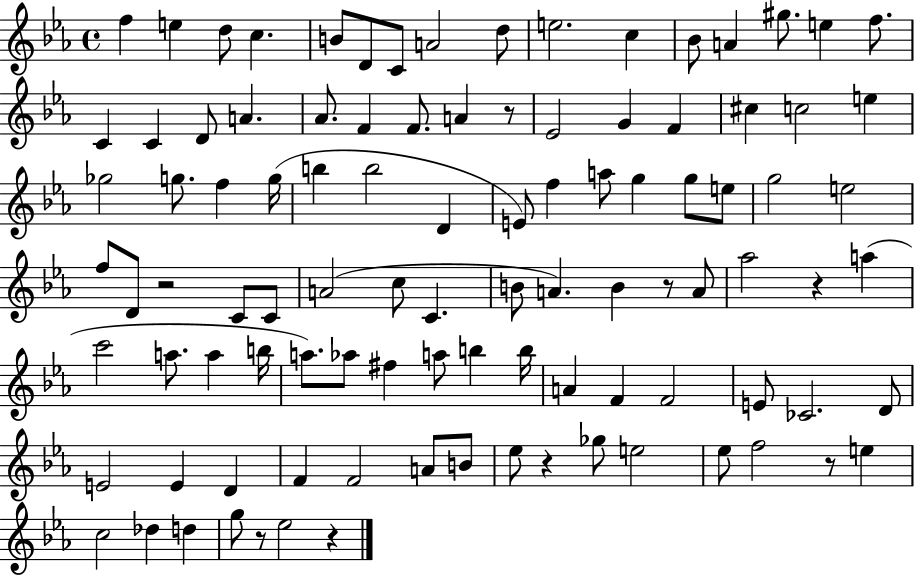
X:1
T:
M:C
L:1/8
K:Eb
f2 =e2 d c3 | =B D C =A4 d | =e6 c2 | B =A2 ^g3/2 =e2 f3/2 |
C2 C2 D =A3 | A3/2 F2 F3/2 =A2 z | E4 G2 F2 | ^c2 =c4 =e2 |
_g4 =g3/2 f2 (=g/2 | =b2 =b4 D2 | =E) f2 =a g2 g =e | g4 =e4 |
f D z4 C C | (=A4 c C3 | =B =A3) =B2 z =A | a4 z2 (=a2 |
c'4 =a3/2 =a2 =b/2 | =a3/2) _a ^f2 =a =b2 =b/2 | =A2 F2 F4 | =E _C6 D |
=E4 =E2 D2 | F2 F4 =A =B | e z2 _g =e4 | e f4 z =e2 |
c4 _d2 =d2 | g z e4 z2 |]